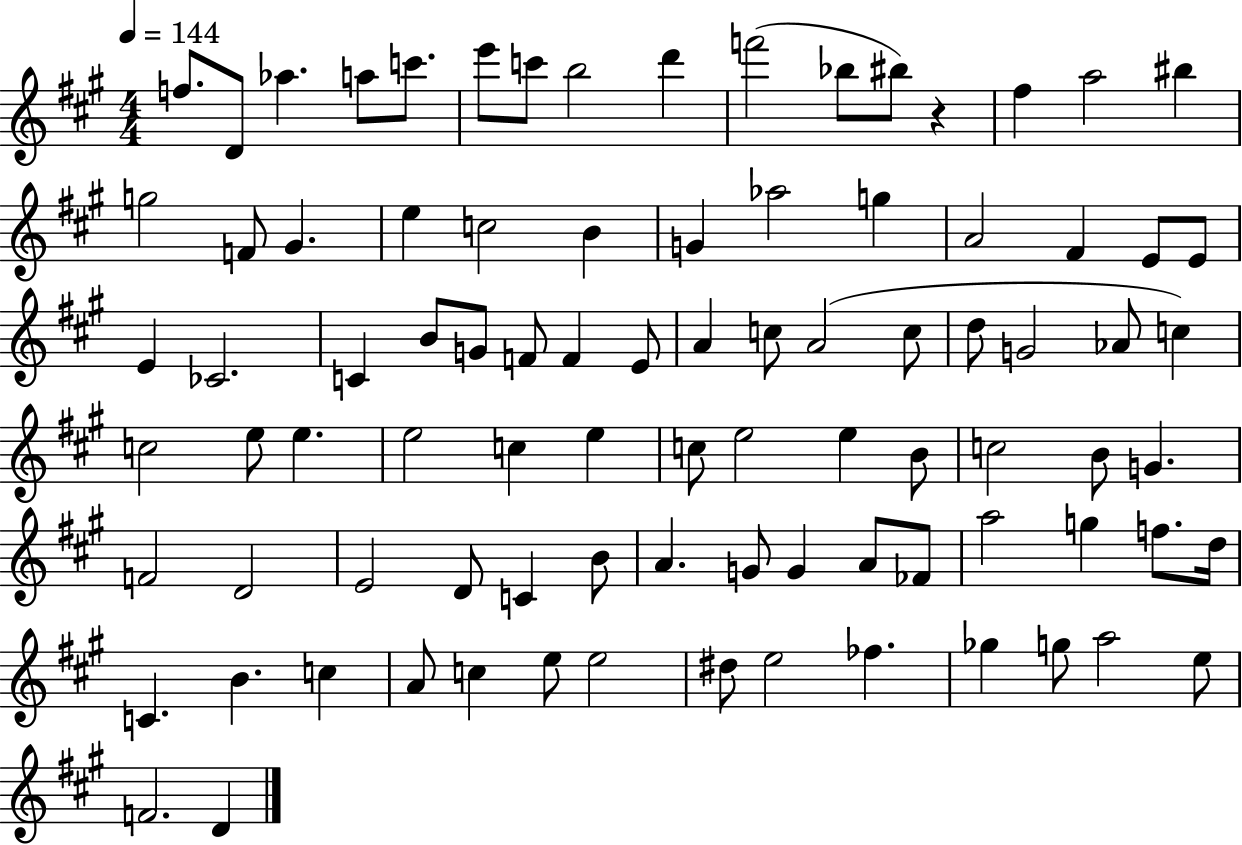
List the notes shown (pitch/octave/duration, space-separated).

F5/e. D4/e Ab5/q. A5/e C6/e. E6/e C6/e B5/h D6/q F6/h Bb5/e B#5/e R/q F#5/q A5/h B#5/q G5/h F4/e G#4/q. E5/q C5/h B4/q G4/q Ab5/h G5/q A4/h F#4/q E4/e E4/e E4/q Cb4/h. C4/q B4/e G4/e F4/e F4/q E4/e A4/q C5/e A4/h C5/e D5/e G4/h Ab4/e C5/q C5/h E5/e E5/q. E5/h C5/q E5/q C5/e E5/h E5/q B4/e C5/h B4/e G4/q. F4/h D4/h E4/h D4/e C4/q B4/e A4/q. G4/e G4/q A4/e Fb4/e A5/h G5/q F5/e. D5/s C4/q. B4/q. C5/q A4/e C5/q E5/e E5/h D#5/e E5/h Fb5/q. Gb5/q G5/e A5/h E5/e F4/h. D4/q